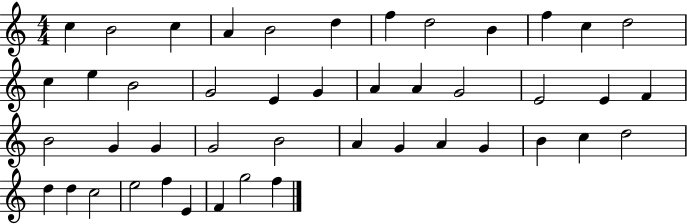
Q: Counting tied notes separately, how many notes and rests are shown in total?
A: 45